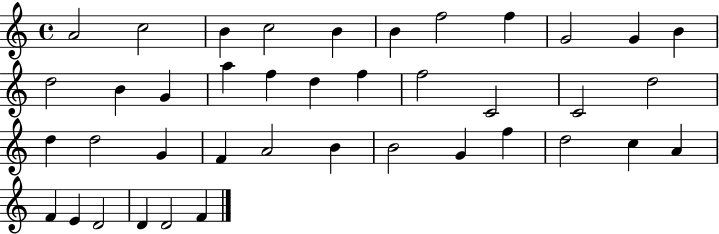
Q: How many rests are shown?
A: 0